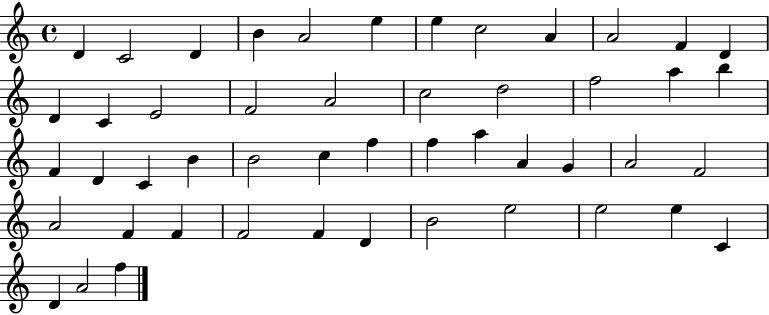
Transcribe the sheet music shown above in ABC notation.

X:1
T:
M:C
L:1/8
K:C
D2 C4 D2 | B2 A4 e2 | e2 c4 A2 | A4 F2 D2 |
D2 C2 E4 | F4 A4 | c4 d4 | f4 a2 b2 |
F2 D2 C2 B2 | B4 c2 f2 | f2 a2 A2 G2 | A4 F4 |
A4 F2 F2 | F4 F2 D2 | B4 e4 | e4 e2 C2 |
D2 A4 f2 |]